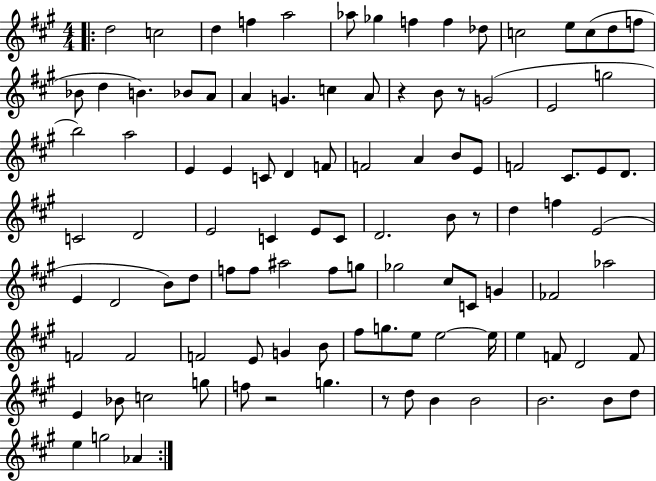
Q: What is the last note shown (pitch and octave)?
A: Ab4